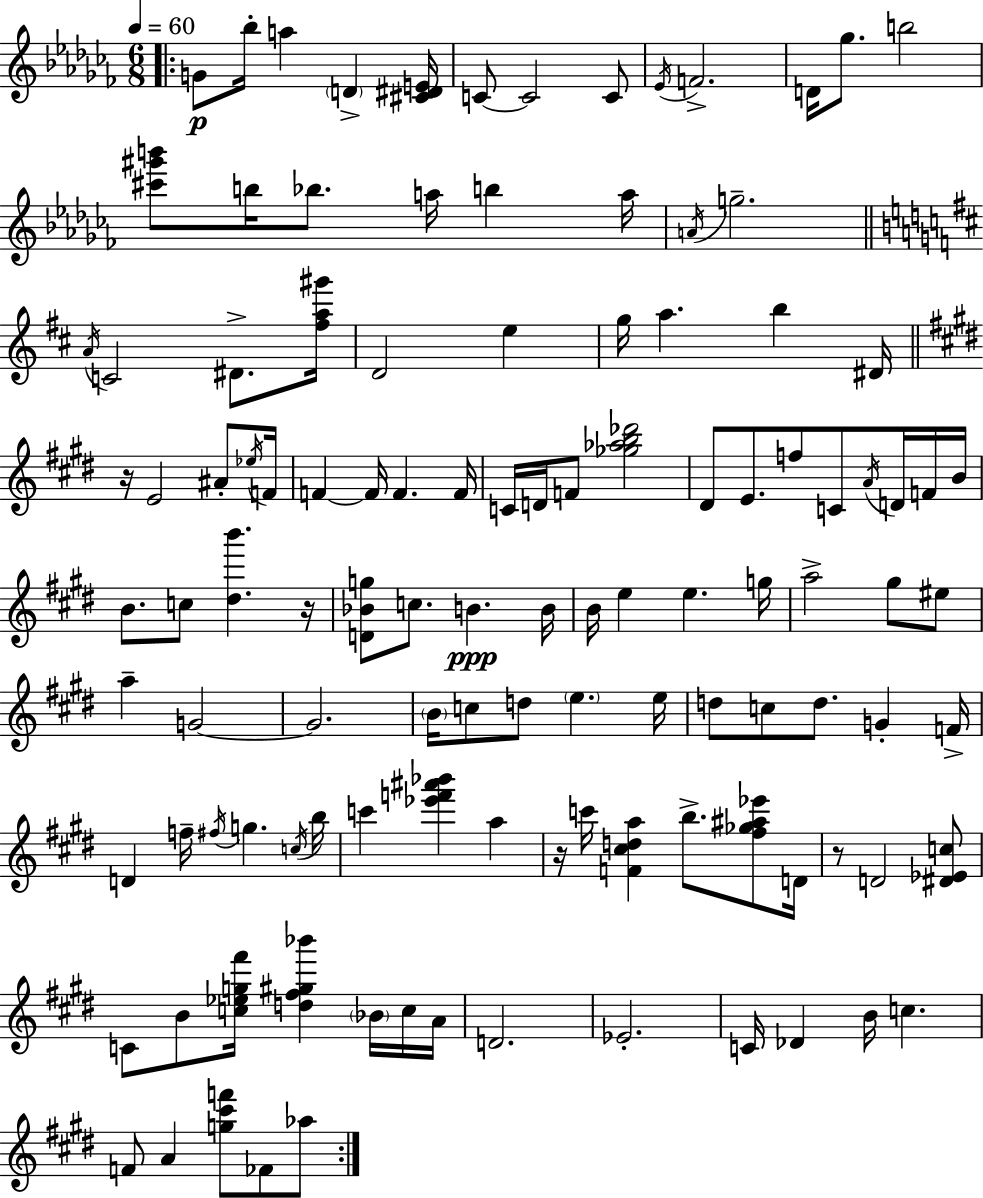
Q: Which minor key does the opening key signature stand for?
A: Ab minor